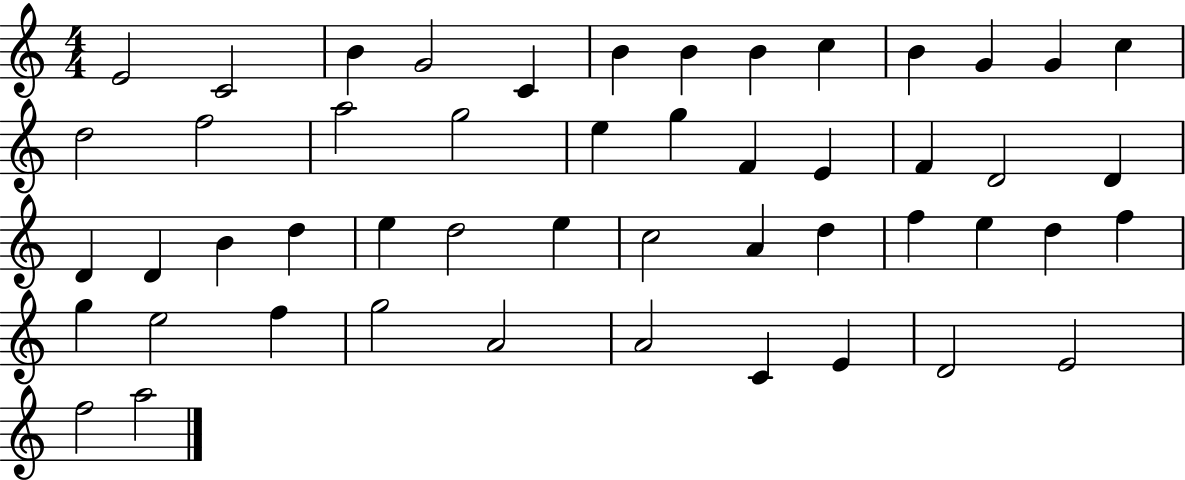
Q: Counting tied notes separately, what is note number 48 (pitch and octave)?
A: E4